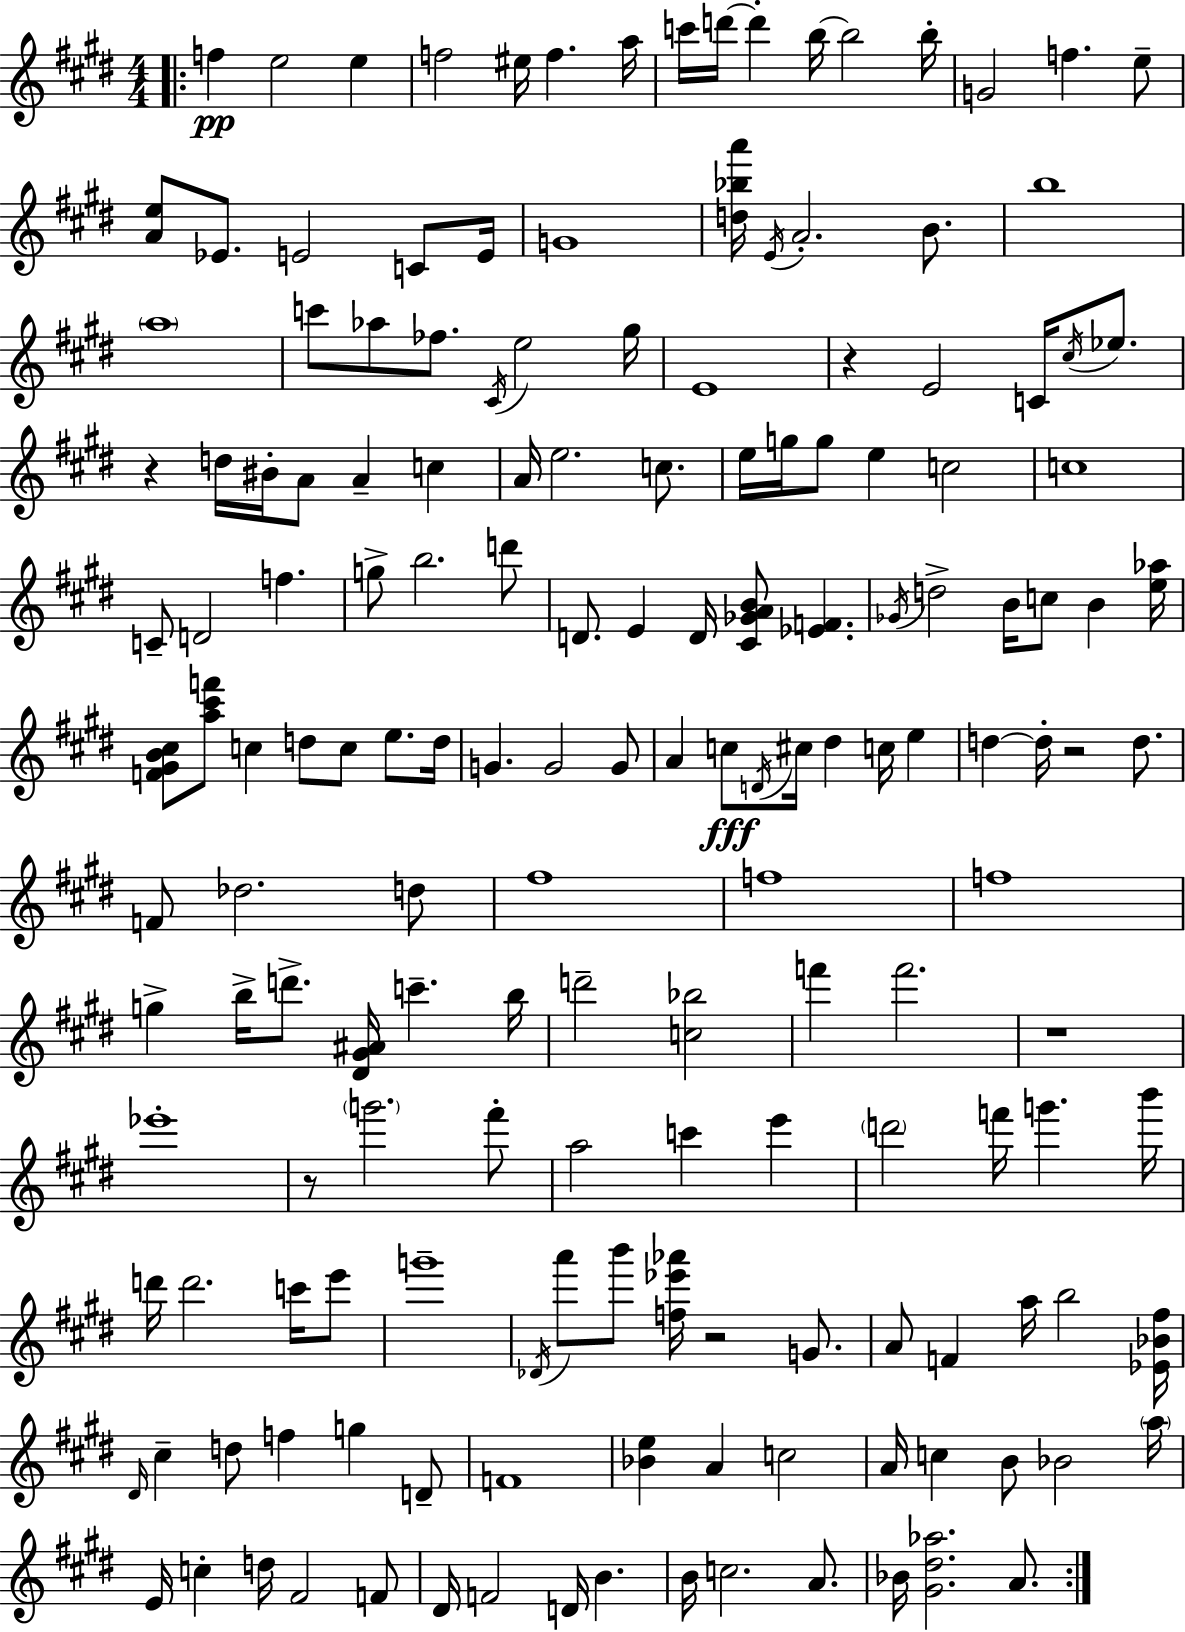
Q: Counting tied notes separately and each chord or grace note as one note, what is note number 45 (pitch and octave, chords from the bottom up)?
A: A4